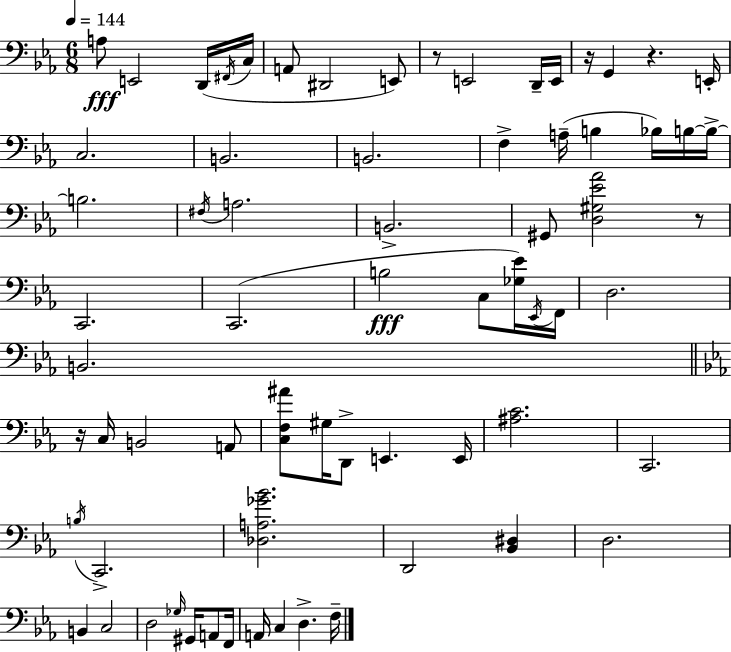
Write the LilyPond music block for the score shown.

{
  \clef bass
  \numericTimeSignature
  \time 6/8
  \key c \minor
  \tempo 4 = 144
  a8\fff e,2 d,16( \acciaccatura { fis,16 } c16 | a,8 dis,2 e,8) | r8 e,2 d,16-- e,16 | r16 g,4 r4. e,16-. | \break c2. | b,2. | b,2. | f4-> a16--( b4 bes16) b16~ b16->~ | \break b2. | \acciaccatura { fis16 } a2. | b,2.-> | gis,8 <d gis ees' aes'>2 r8 | \break c,2. | c,2.( | b2\fff c8 <ges ees'>16) \acciaccatura { ees,16 } f,16 | d2. | \break b,2. | \bar "||" \break \key c \minor r16 c16 b,2 a,8 | <c f ais'>8 gis16 d,8-> e,4. e,16 | <ais c'>2. | c,2. | \break \acciaccatura { b16 } c,2.-> | <des a ges' bes'>2. | d,2 <bes, dis>4 | d2. | \break b,4 c2 | d2 \grace { ges16 } gis,16 a,8 f,16 | a,16 c4 d4.-> f16-- | \bar "|."
}